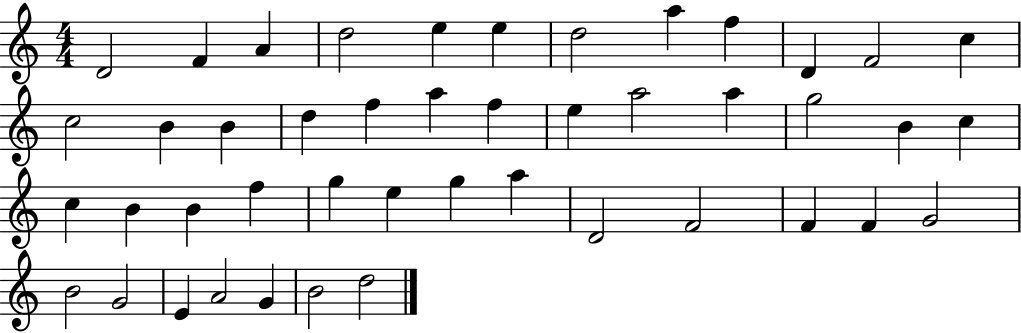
{
  \clef treble
  \numericTimeSignature
  \time 4/4
  \key c \major
  d'2 f'4 a'4 | d''2 e''4 e''4 | d''2 a''4 f''4 | d'4 f'2 c''4 | \break c''2 b'4 b'4 | d''4 f''4 a''4 f''4 | e''4 a''2 a''4 | g''2 b'4 c''4 | \break c''4 b'4 b'4 f''4 | g''4 e''4 g''4 a''4 | d'2 f'2 | f'4 f'4 g'2 | \break b'2 g'2 | e'4 a'2 g'4 | b'2 d''2 | \bar "|."
}